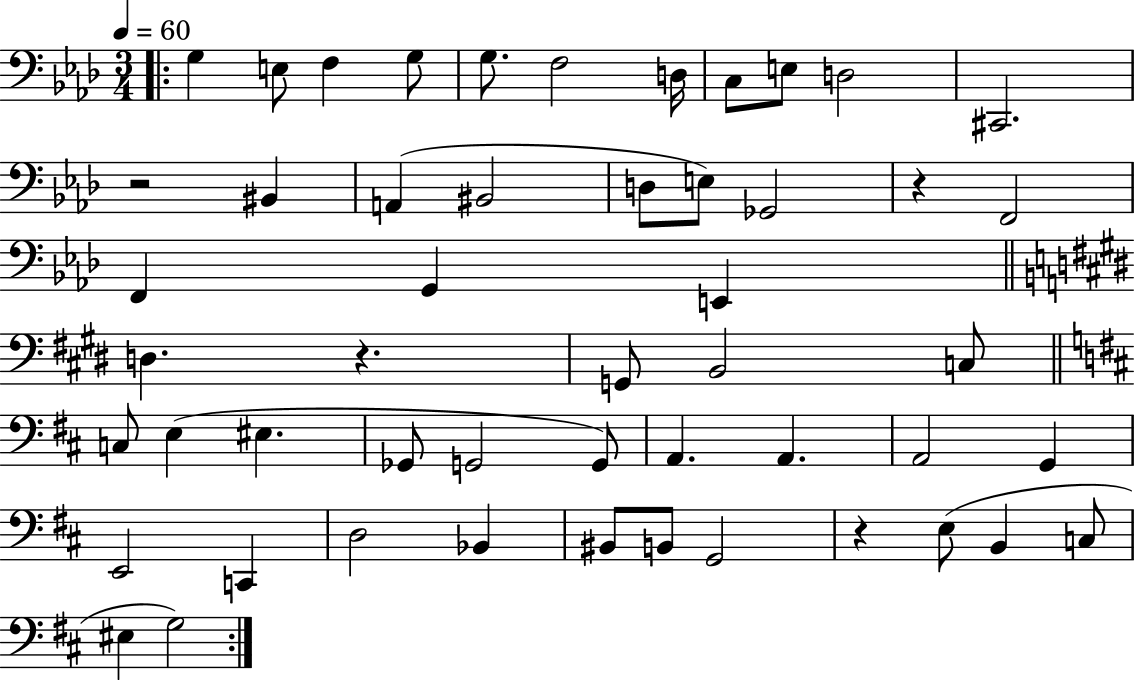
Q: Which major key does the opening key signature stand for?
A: Ab major